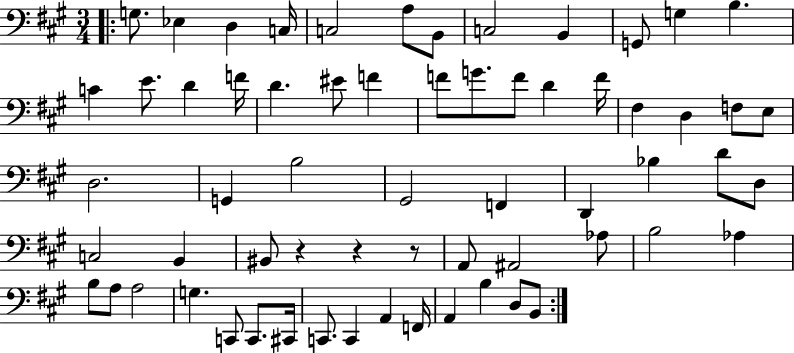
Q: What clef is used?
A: bass